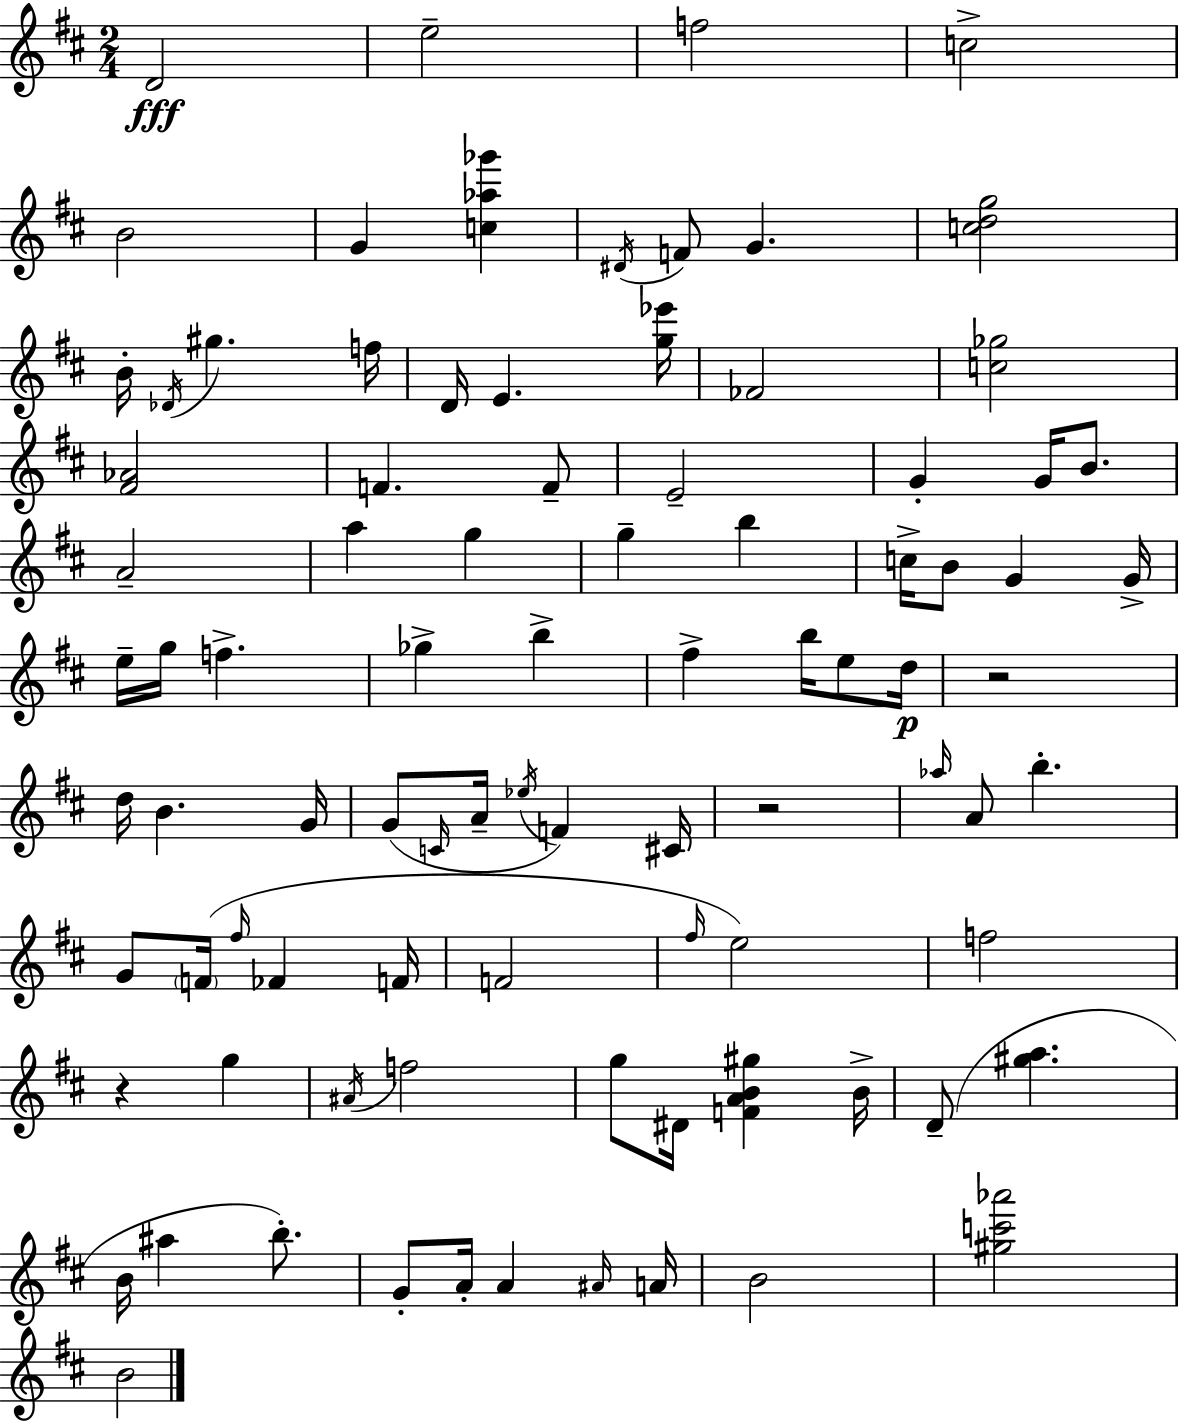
X:1
T:
M:2/4
L:1/8
K:D
!fff!D4 | !tenuto!e4 | =f4 | !accent!=c4 |
B4 | G2 [=c_a_g']2 | {/^D/2} =F G3 | [=cdg]4 |
.B/2 {/_D/2} ^g3 =f/2 | D/2 E3 [g_e']/2 | _F4 | [=c_g]4 |
[F_A]4 | =F3 !tenuto!=F | !tenuto!E4 | .G2 G/2 B3/2 |
!tenuto!A4 | a2 g2 | !tenuto!g2 b2 | !accent!=c/2 B G2 !accent!G/2 |
!tenuto!e/2 g/2 !accent!=f3 | !accent!_g2 !accent!b2 | !accent!f2 b/2 e !p!d/2 | z4 |
d/2 B3 G/2 | (G {=C/2} !tenuto!A/2 {/_e/2} =F2) ^C/2 | z4 | {_a/2} =A .b3 |
G (=F/2 {^f/2} _F2 =F/2 | =F4 | {f/2} e4) | =f4 |
z2 g2 | {/^A/2} =f4 | g ^D/2 [=FAB^g]2 !accent!B/2 | (!tenuto!D [^ga]3 |
B/2 ^a2 .b3/2) | .G .A/2 A2 {^A/2} =A/2 | B4 | [^g=c'_a']4 |
B4 |]